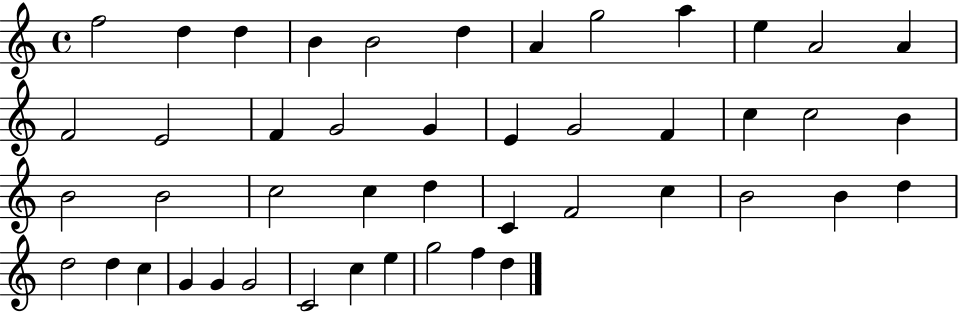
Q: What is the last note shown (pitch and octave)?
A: D5